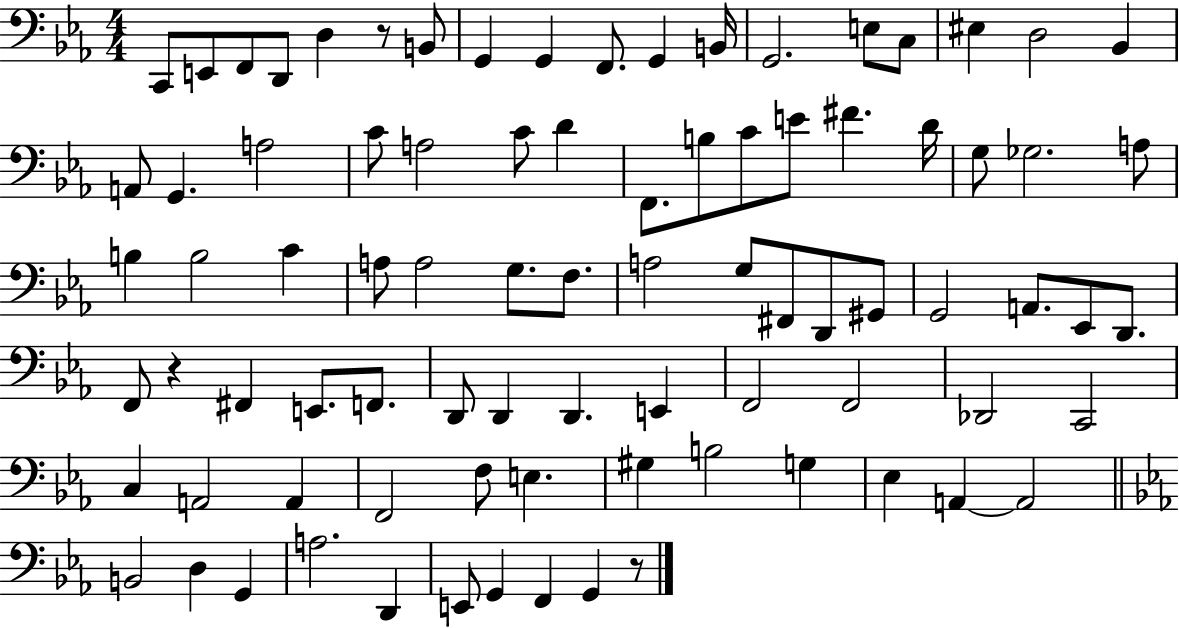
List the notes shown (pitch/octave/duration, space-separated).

C2/e E2/e F2/e D2/e D3/q R/e B2/e G2/q G2/q F2/e. G2/q B2/s G2/h. E3/e C3/e E#3/q D3/h Bb2/q A2/e G2/q. A3/h C4/e A3/h C4/e D4/q F2/e. B3/e C4/e E4/e F#4/q. D4/s G3/e Gb3/h. A3/e B3/q B3/h C4/q A3/e A3/h G3/e. F3/e. A3/h G3/e F#2/e D2/e G#2/e G2/h A2/e. Eb2/e D2/e. F2/e R/q F#2/q E2/e. F2/e. D2/e D2/q D2/q. E2/q F2/h F2/h Db2/h C2/h C3/q A2/h A2/q F2/h F3/e E3/q. G#3/q B3/h G3/q Eb3/q A2/q A2/h B2/h D3/q G2/q A3/h. D2/q E2/e G2/q F2/q G2/q R/e